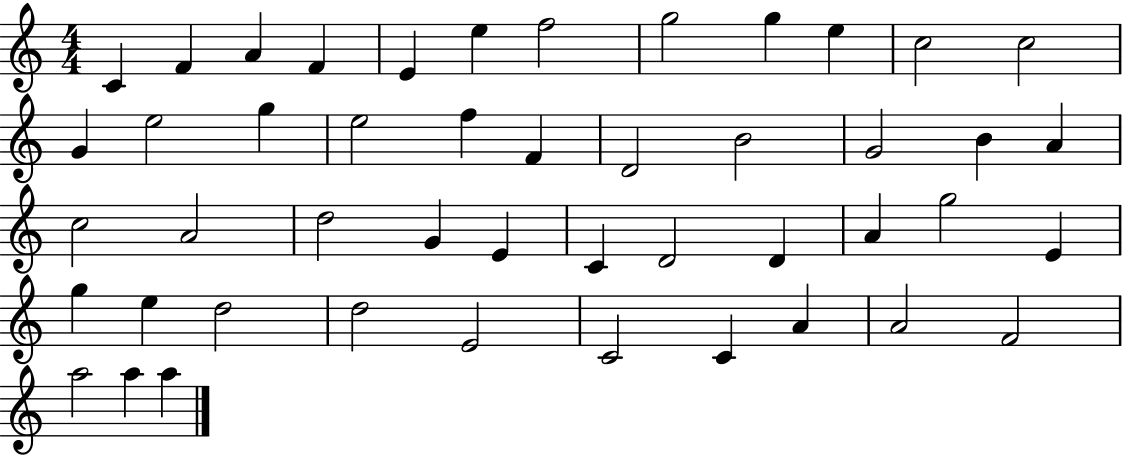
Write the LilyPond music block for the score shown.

{
  \clef treble
  \numericTimeSignature
  \time 4/4
  \key c \major
  c'4 f'4 a'4 f'4 | e'4 e''4 f''2 | g''2 g''4 e''4 | c''2 c''2 | \break g'4 e''2 g''4 | e''2 f''4 f'4 | d'2 b'2 | g'2 b'4 a'4 | \break c''2 a'2 | d''2 g'4 e'4 | c'4 d'2 d'4 | a'4 g''2 e'4 | \break g''4 e''4 d''2 | d''2 e'2 | c'2 c'4 a'4 | a'2 f'2 | \break a''2 a''4 a''4 | \bar "|."
}